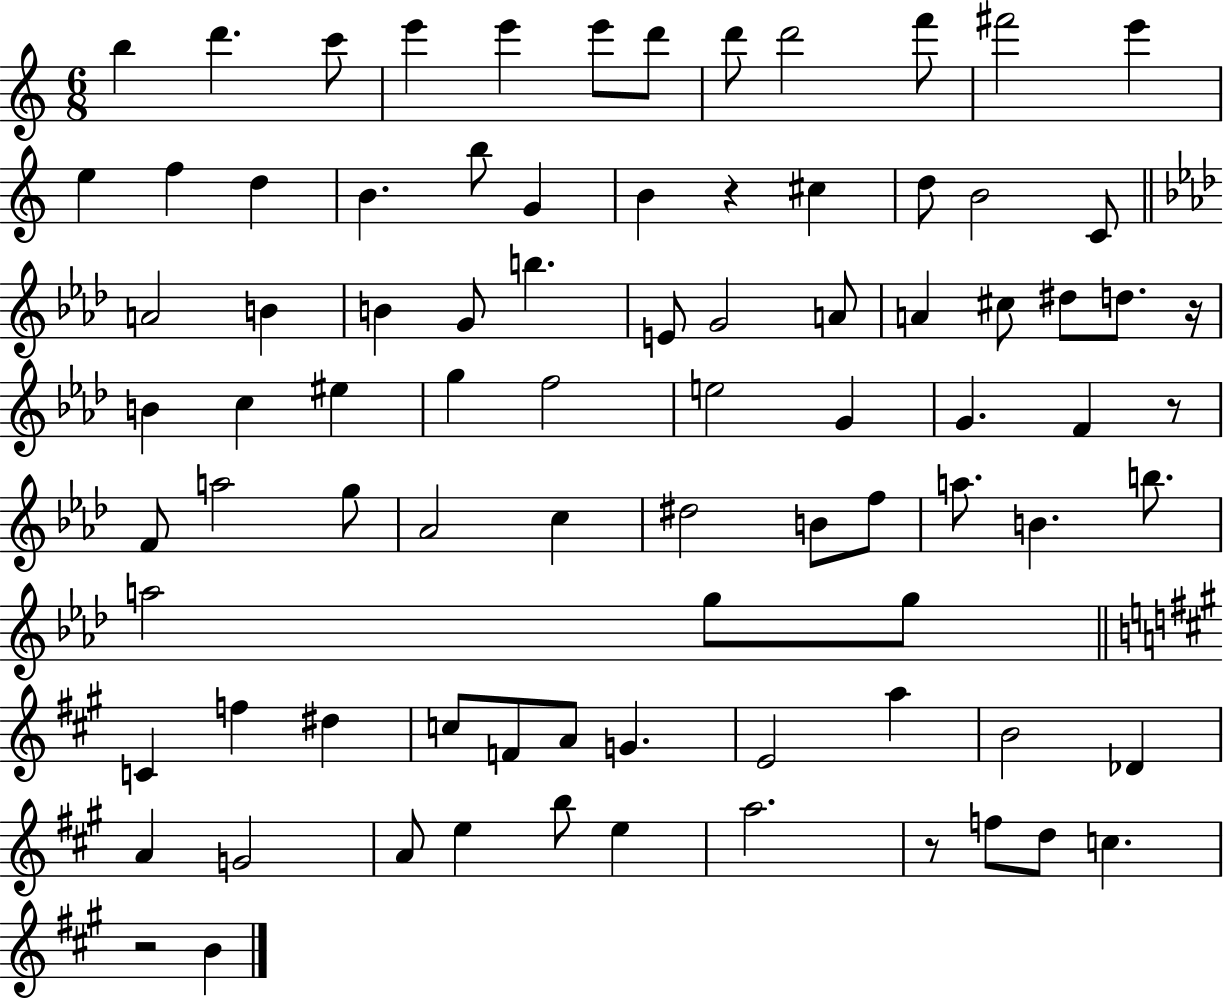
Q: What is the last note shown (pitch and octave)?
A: B4